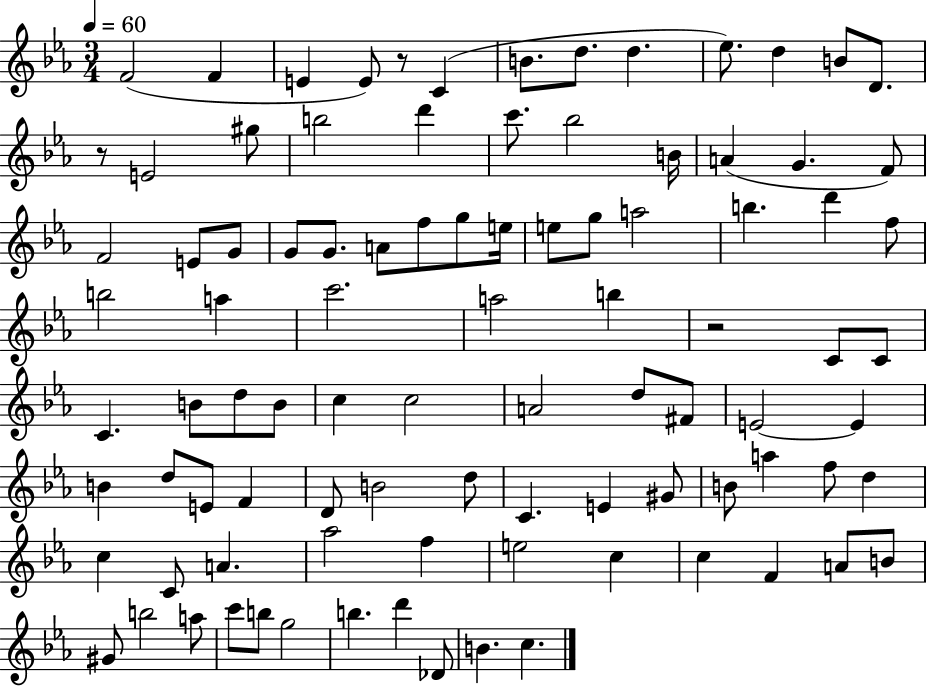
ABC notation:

X:1
T:
M:3/4
L:1/8
Q:1/4=60
K:Eb
(F4 F2 | =E2 =E) z (C2 | =B3/2 d3/2 d3 | e3/2) d2 =B D3/2 |
z =E4 ^g | =b4 d'2 | c'3/2 b4 =B/2 | (=A2 G3 F) |
F4 =E G | G G3/2 =A f g =e/2 | =e g =a4 | =b3 d'2 f |
=b4 =a2 | c'6 | =a4 =b2 | z4 C C |
C3 =B d =B | c2 c4 | =A4 d ^F | =E4- =E2 |
=B2 d =E F2 | D =B4 d | C3 =E2 ^G | =B =a2 f d2 |
c2 C =A3 | a4 f2 | =e4 c2 | c2 F2 =A =B |
^G =b4 =a | c' =b g4 | =b3 d'2 _D | =B3 c3 |]